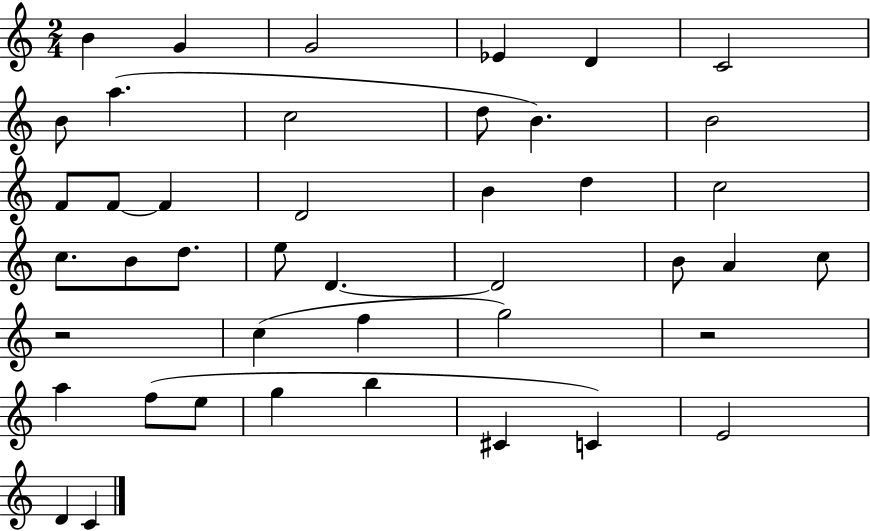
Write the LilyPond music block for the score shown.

{
  \clef treble
  \numericTimeSignature
  \time 2/4
  \key c \major
  b'4 g'4 | g'2 | ees'4 d'4 | c'2 | \break b'8 a''4.( | c''2 | d''8 b'4.) | b'2 | \break f'8 f'8~ f'4 | d'2 | b'4 d''4 | c''2 | \break c''8. b'8 d''8. | e''8 d'4.~ | d'2 | b'8 a'4 c''8 | \break r2 | c''4( f''4 | g''2) | r2 | \break a''4 f''8( e''8 | g''4 b''4 | cis'4 c'4) | e'2 | \break d'4 c'4 | \bar "|."
}